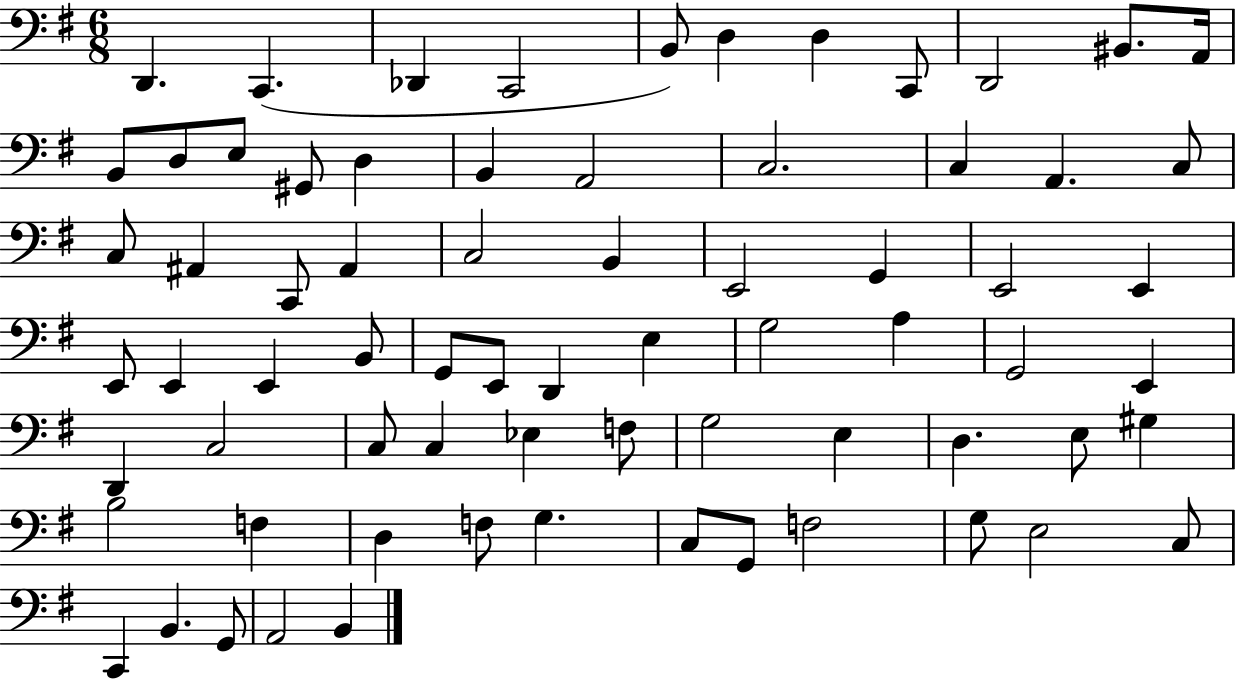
{
  \clef bass
  \numericTimeSignature
  \time 6/8
  \key g \major
  d,4. c,4.( | des,4 c,2 | b,8) d4 d4 c,8 | d,2 bis,8. a,16 | \break b,8 d8 e8 gis,8 d4 | b,4 a,2 | c2. | c4 a,4. c8 | \break c8 ais,4 c,8 ais,4 | c2 b,4 | e,2 g,4 | e,2 e,4 | \break e,8 e,4 e,4 b,8 | g,8 e,8 d,4 e4 | g2 a4 | g,2 e,4 | \break d,4 c2 | c8 c4 ees4 f8 | g2 e4 | d4. e8 gis4 | \break b2 f4 | d4 f8 g4. | c8 g,8 f2 | g8 e2 c8 | \break c,4 b,4. g,8 | a,2 b,4 | \bar "|."
}